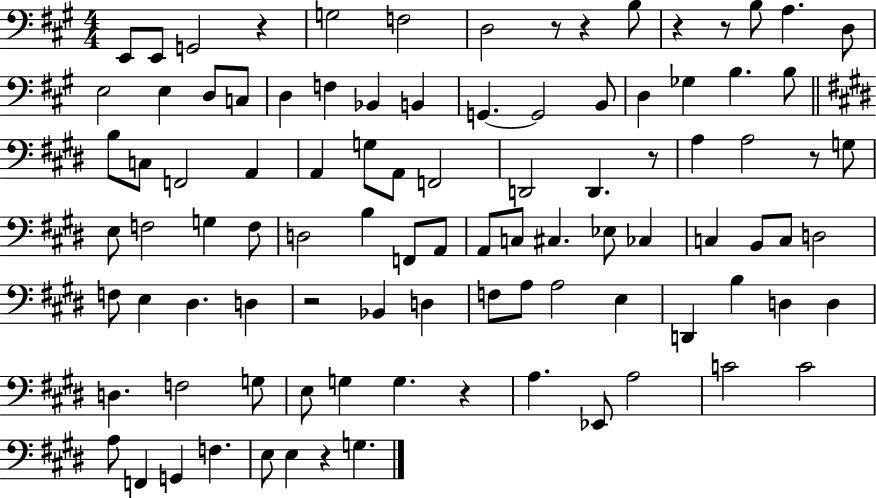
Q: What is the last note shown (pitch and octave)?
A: G3